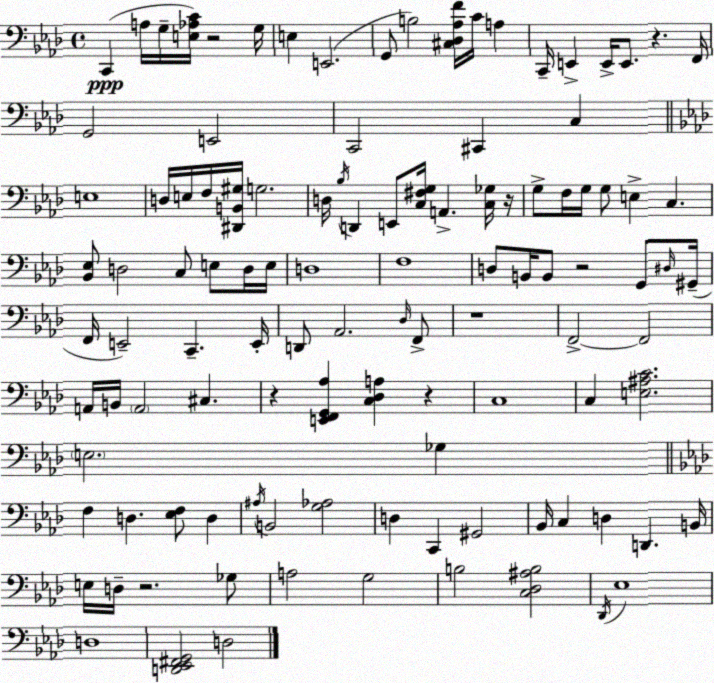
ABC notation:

X:1
T:
M:C
L:1/8
K:Ab clef=bass
(!ppp!C,,2 =A,/2 !tenuto!G,/2 [=E,_A,C]/2) z4 G,/2 | =E,2 (=E,,6 | G,, =B,4) [^C,D,A,F]/2 =C/2 =A,2 | !tenuto!C,,/2 !accent!=E,,2 !accent!=E,,/2 =E,,3/2 z3 F,,/2 |
G,,4 =E,,4 | C,,4 ^C,,2 =C,2 ||
K:Fm clef=bass
=E,8 | =D,/2 =E,/2 F,/2 [^D,,=B,,^G,]/2 =G,6 | =D,/2 {/B,/2} =D,,2 =E,, [C,^F,G,]/2 !accent!=A,,3 [C,_G,]/2 z/2 | !accent!G, F,/2 G,/2 G, !accent!=E,2 C,3 |
[B,,E,] =D,4 C, =E, =D,/2 =E,/2 | =D,8 | F,8 | =D, =B,,/2 =B,, z4 G,, {^D,/2} (!tenuto!^G,,/2 |
F,,/2 !tenuto!=E,,4) !tenuto!C,,3 .=E,,/2 | =D,, A,,6 {_D,/2} !accent!F,, | z8 | !accent!F,,4- F,,4 |
=A,,/2 =B,,/2 =A,,4 ^C,3 | z2 [=E,,F,,G,,A,]2 [C,D,=A,]2 z2 | C,8 | C,2 [=E,^A,C]6 |
=E,6 _G,2 ||
K:Fm clef=bass
F,2 =D,3 [E,F,] =D,2 | {/^A,/2} =B,,4 [G,_A,]4 | =D,2 C,,2 ^G,,4 | B,,/2 C,2 =D,2 =D,,3 =B,,/2 |
=E,/2 !tenuto!=D,/2 z6 _G, | =A,4 G,4 | =B,4 [C,D,^A,=B,]4 | {/D,,/2} E,8 |
=D,8 | [=D,,E,,^F,,G,,]4 =D,4 |]